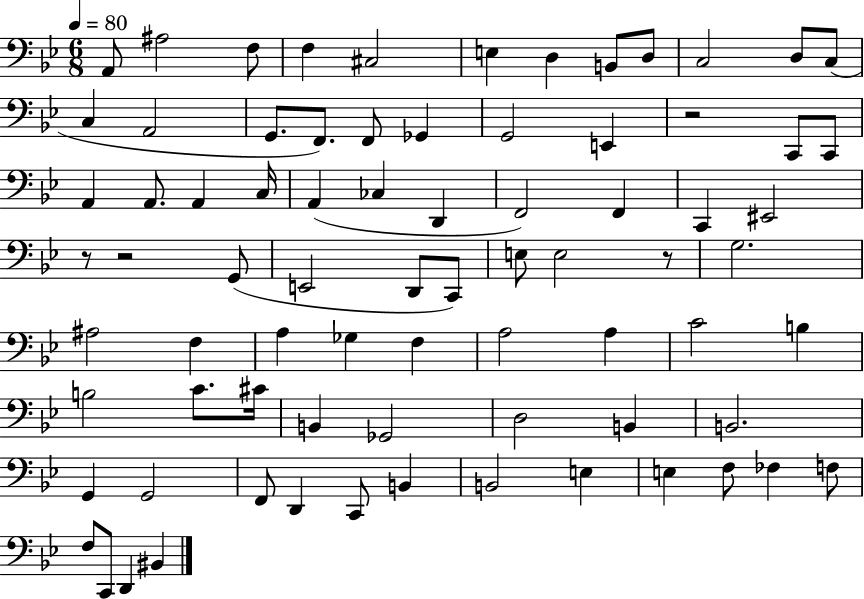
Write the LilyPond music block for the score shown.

{
  \clef bass
  \numericTimeSignature
  \time 6/8
  \key bes \major
  \tempo 4 = 80
  a,8 ais2 f8 | f4 cis2 | e4 d4 b,8 d8 | c2 d8 c8( | \break c4 a,2 | g,8. f,8.) f,8 ges,4 | g,2 e,4 | r2 c,8 c,8 | \break a,4 a,8. a,4 c16 | a,4( ces4 d,4 | f,2) f,4 | c,4 eis,2 | \break r8 r2 g,8( | e,2 d,8 c,8) | e8 e2 r8 | g2. | \break ais2 f4 | a4 ges4 f4 | a2 a4 | c'2 b4 | \break b2 c'8. cis'16 | b,4 ges,2 | d2 b,4 | b,2. | \break g,4 g,2 | f,8 d,4 c,8 b,4 | b,2 e4 | e4 f8 fes4 f8 | \break f8 c,8 d,4 bis,4 | \bar "|."
}